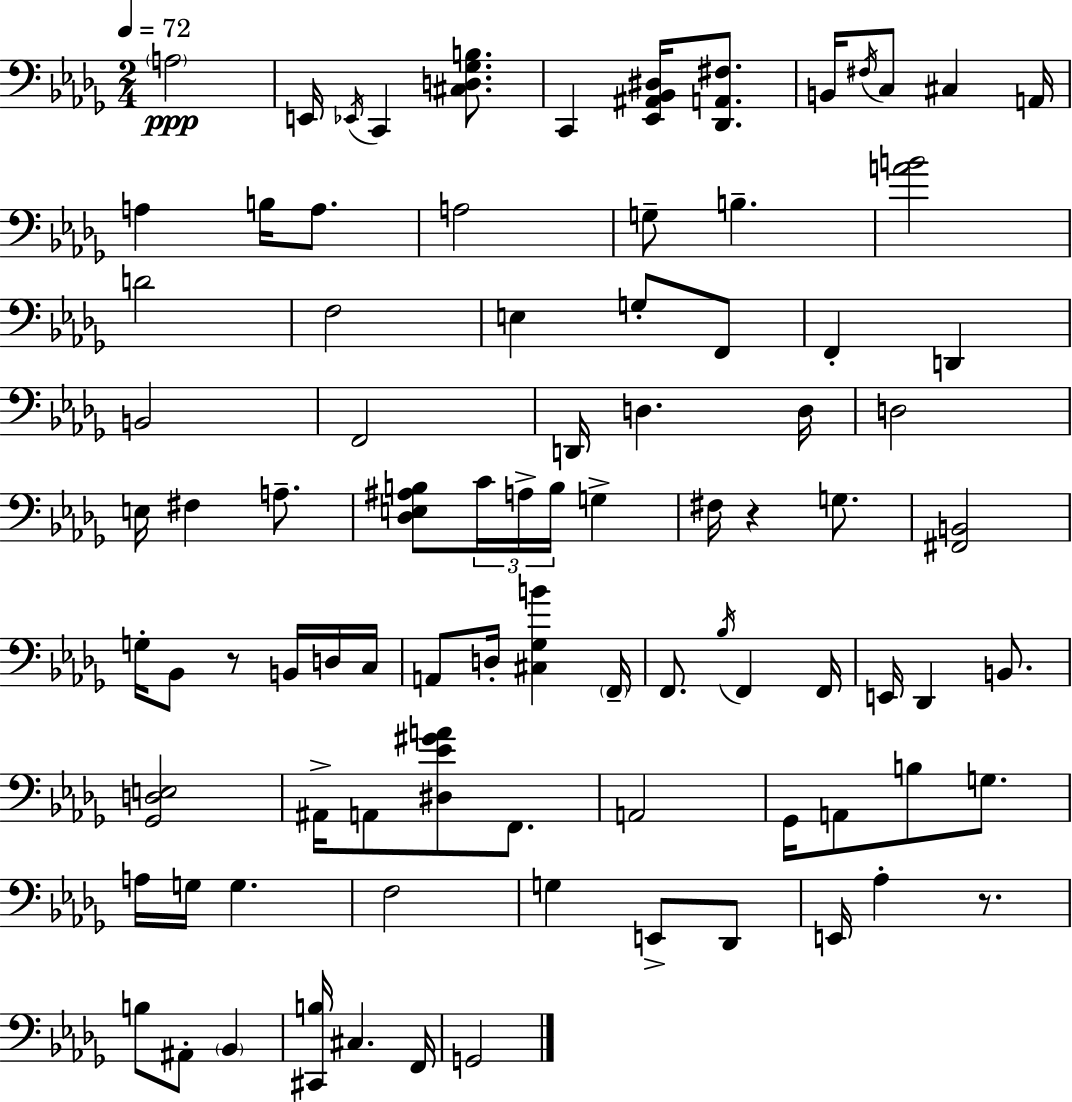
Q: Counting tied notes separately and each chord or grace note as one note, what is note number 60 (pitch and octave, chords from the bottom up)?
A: B2